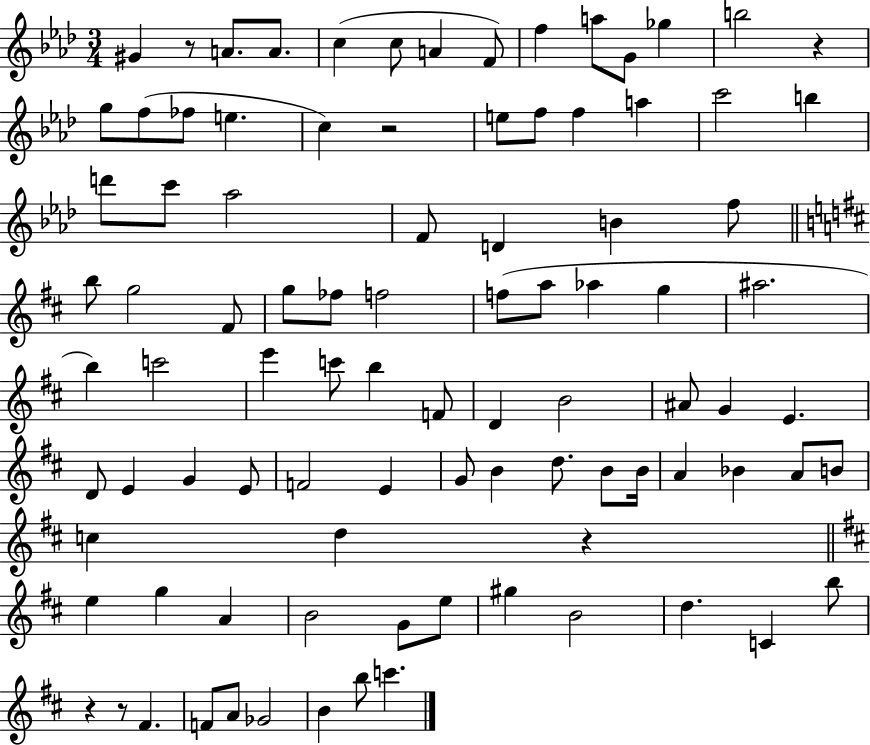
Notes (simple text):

G#4/q R/e A4/e. A4/e. C5/q C5/e A4/q F4/e F5/q A5/e G4/e Gb5/q B5/h R/q G5/e F5/e Fb5/e E5/q. C5/q R/h E5/e F5/e F5/q A5/q C6/h B5/q D6/e C6/e Ab5/h F4/e D4/q B4/q F5/e B5/e G5/h F#4/e G5/e Fb5/e F5/h F5/e A5/e Ab5/q G5/q A#5/h. B5/q C6/h E6/q C6/e B5/q F4/e D4/q B4/h A#4/e G4/q E4/q. D4/e E4/q G4/q E4/e F4/h E4/q G4/e B4/q D5/e. B4/e B4/s A4/q Bb4/q A4/e B4/e C5/q D5/q R/q E5/q G5/q A4/q B4/h G4/e E5/e G#5/q B4/h D5/q. C4/q B5/e R/q R/e F#4/q. F4/e A4/e Gb4/h B4/q B5/e C6/q.